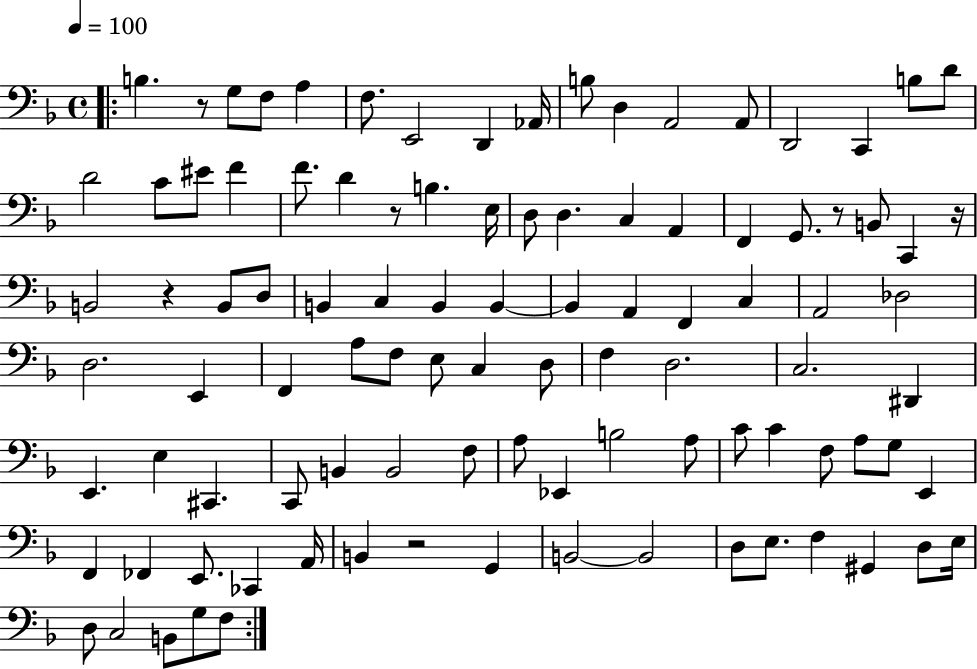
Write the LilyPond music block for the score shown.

{
  \clef bass
  \time 4/4
  \defaultTimeSignature
  \key f \major
  \tempo 4 = 100
  \repeat volta 2 { \bar ".|:" b4. r8 g8 f8 a4 | f8. e,2 d,4 aes,16 | b8 d4 a,2 a,8 | d,2 c,4 b8 d'8 | \break d'2 c'8 eis'8 f'4 | f'8. d'4 r8 b4. e16 | d8 d4. c4 a,4 | f,4 g,8. r8 b,8 c,4 r16 | \break b,2 r4 b,8 d8 | b,4 c4 b,4 b,4~ | b,4 a,4 f,4 c4 | a,2 des2 | \break d2. e,4 | f,4 a8 f8 e8 c4 d8 | f4 d2. | c2. dis,4 | \break e,4. e4 cis,4. | c,8 b,4 b,2 f8 | a8 ees,4 b2 a8 | c'8 c'4 f8 a8 g8 e,4 | \break f,4 fes,4 e,8. ces,4 a,16 | b,4 r2 g,4 | b,2~ b,2 | d8 e8. f4 gis,4 d8 e16 | \break d8 c2 b,8 g8 f8 | }
}